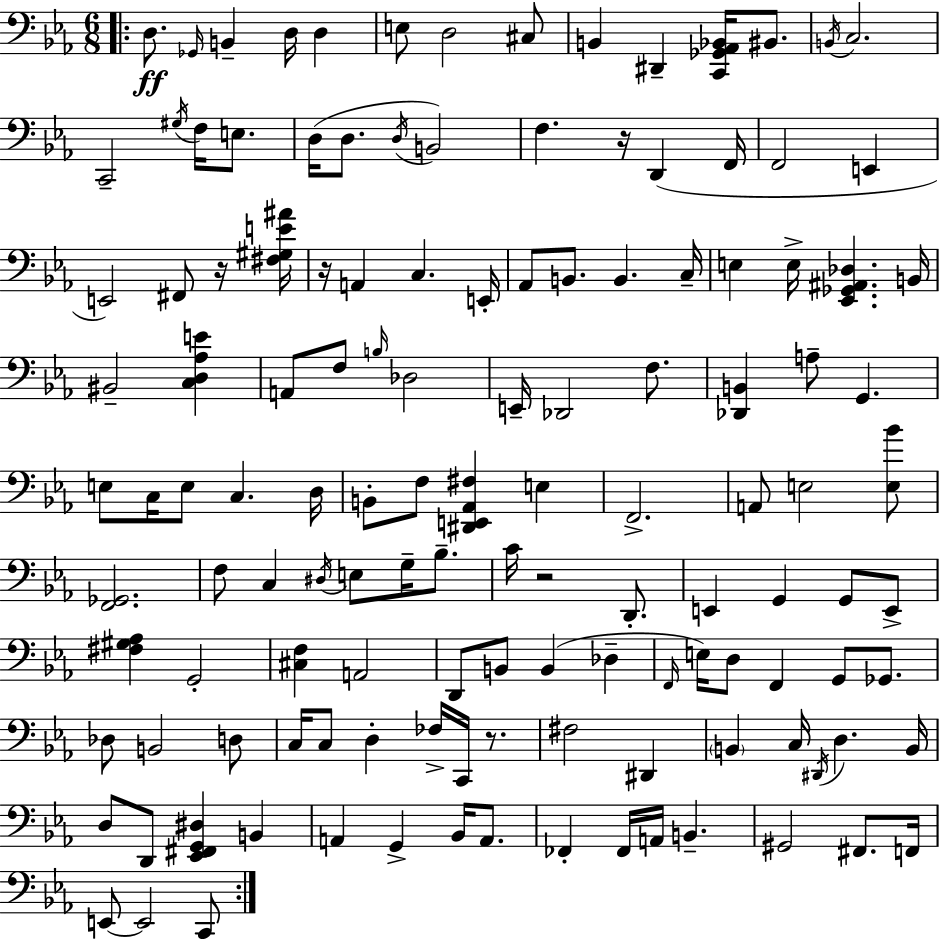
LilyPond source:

{
  \clef bass
  \numericTimeSignature
  \time 6/8
  \key ees \major
  \repeat volta 2 { \bar ".|:" d8.\ff \grace { ges,16 } b,4-- d16 d4 | e8 d2 cis8 | b,4 dis,4-- <c, ges, aes, bes,>16 bis,8. | \acciaccatura { b,16 } c2. | \break c,2-- \acciaccatura { gis16 } f16 e8. | d16( d8. \acciaccatura { d16 } b,2) | f4. r16 d,4( f,16 | f,2 e,4 | \break e,2) fis,8 r16 <fis gis e' ais'>16 | r16 a,4 c4. e,16-. | aes,8 b,8. b,4. c16-- | e4 e16-> <ees, ges, ais, des>4. b,16 | \break bis,2-- <c d aes e'>4 | a,8 f8 \grace { b16 } des2 | e,16-- des,2 f8. | <des, b,>4 a8-- g,4. | \break e8 c16 e8 c4. d16 | b,8-. f8 <dis, e, aes, fis>4 e4 | f,2.-> | a,8 e2 <e bes'>8 | \break <f, ges,>2. | f8 c4 \acciaccatura { dis16 } e8 g16-- bes8.-- | c'16 r2 d,8.-. | e,4 g,4 g,8 e,8-> | \break <fis gis aes>4 g,2-. | <cis f>4 a,2 | d,8 b,8 b,4( des4-- | \grace { f,16 }) e16 d8 f,4 g,8 ges,8. | \break des8 b,2 d8 | c16 c8 d4-. fes16-> c,16 r8. | fis2 dis,4 | \parenthesize b,4 c16 \acciaccatura { dis,16 } d4. b,16 | \break d8 d,8 <ees, fis, g, dis>4 b,4 | a,4 g,4-> bes,16 a,8. | fes,4-. fes,16 a,16 b,4.-- | gis,2 fis,8. f,16 | \break e,8~ e,2 c,8 | }
}